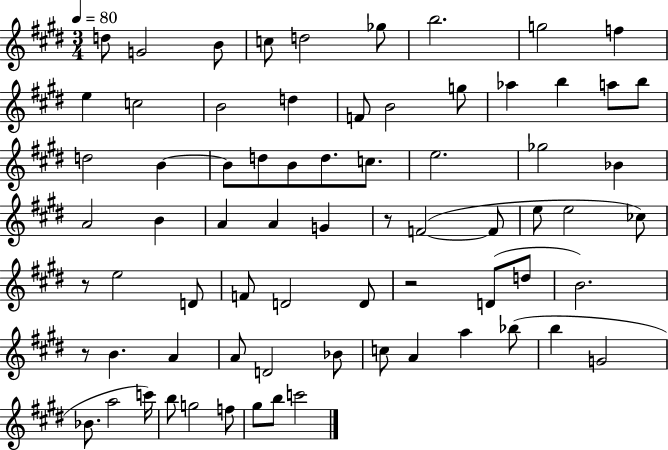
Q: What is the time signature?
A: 3/4